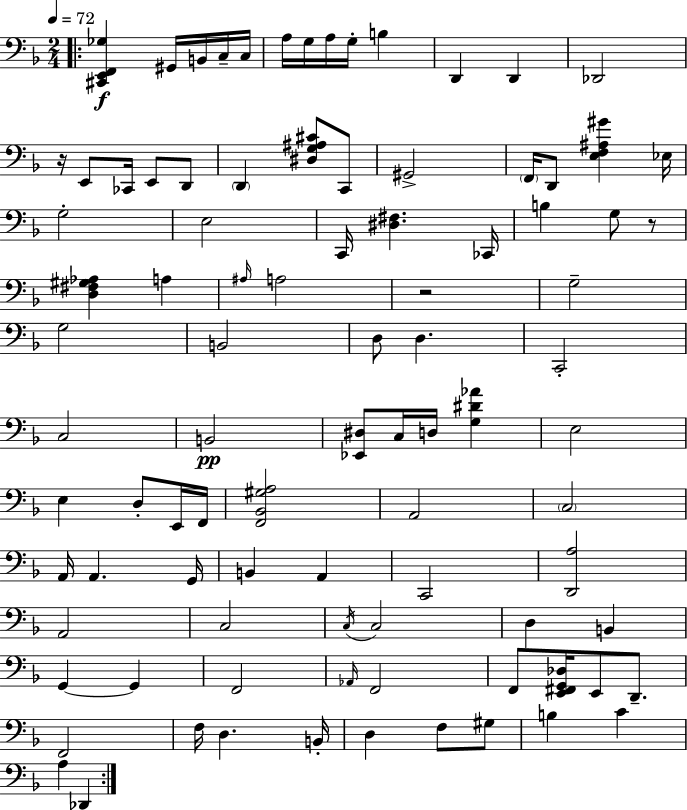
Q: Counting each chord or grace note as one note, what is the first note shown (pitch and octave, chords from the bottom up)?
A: [C#2,E2,F2,Gb3]